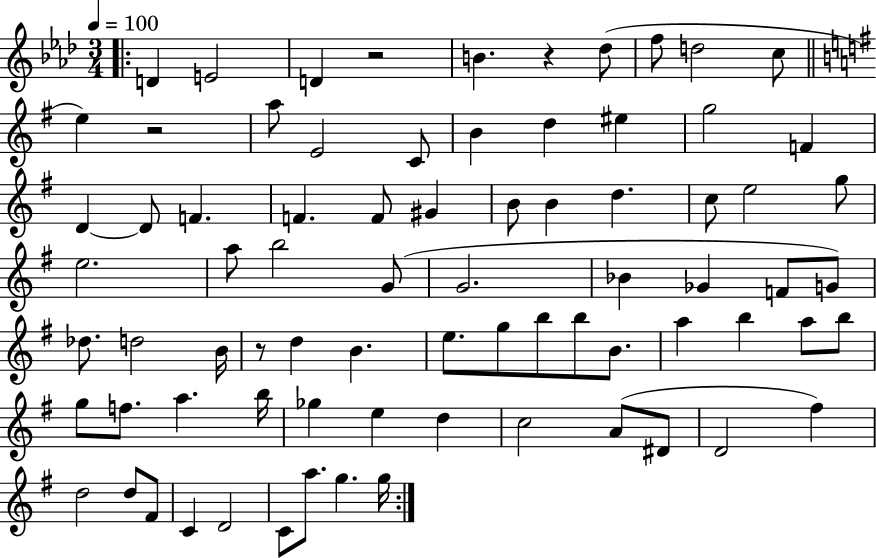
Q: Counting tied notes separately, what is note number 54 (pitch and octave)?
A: F5